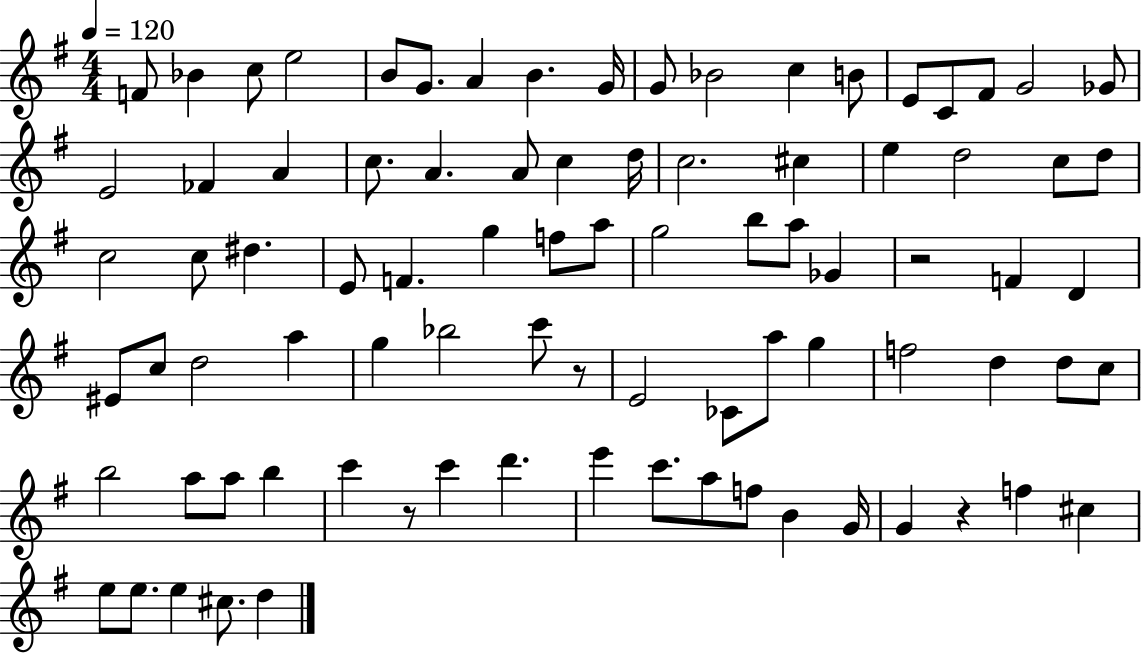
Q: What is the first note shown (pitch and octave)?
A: F4